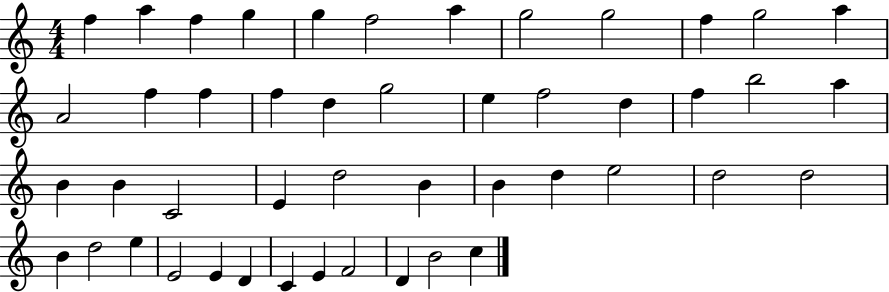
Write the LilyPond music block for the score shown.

{
  \clef treble
  \numericTimeSignature
  \time 4/4
  \key c \major
  f''4 a''4 f''4 g''4 | g''4 f''2 a''4 | g''2 g''2 | f''4 g''2 a''4 | \break a'2 f''4 f''4 | f''4 d''4 g''2 | e''4 f''2 d''4 | f''4 b''2 a''4 | \break b'4 b'4 c'2 | e'4 d''2 b'4 | b'4 d''4 e''2 | d''2 d''2 | \break b'4 d''2 e''4 | e'2 e'4 d'4 | c'4 e'4 f'2 | d'4 b'2 c''4 | \break \bar "|."
}